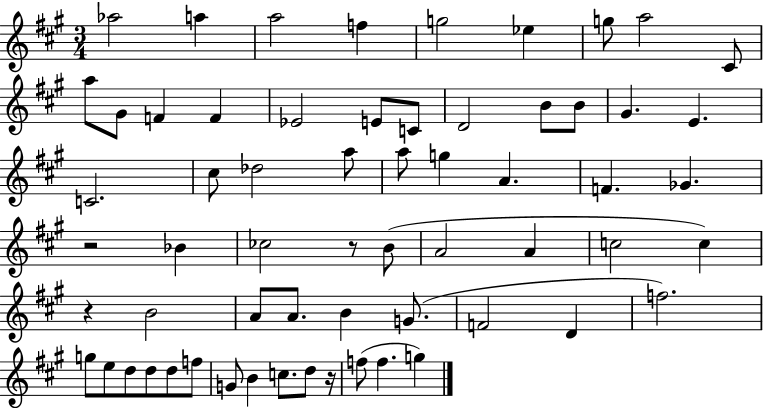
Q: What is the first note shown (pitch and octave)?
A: Ab5